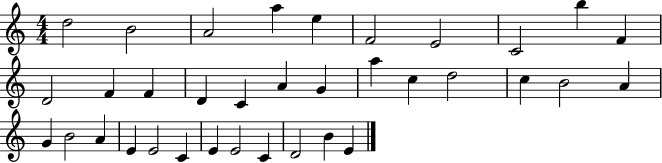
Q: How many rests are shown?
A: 0